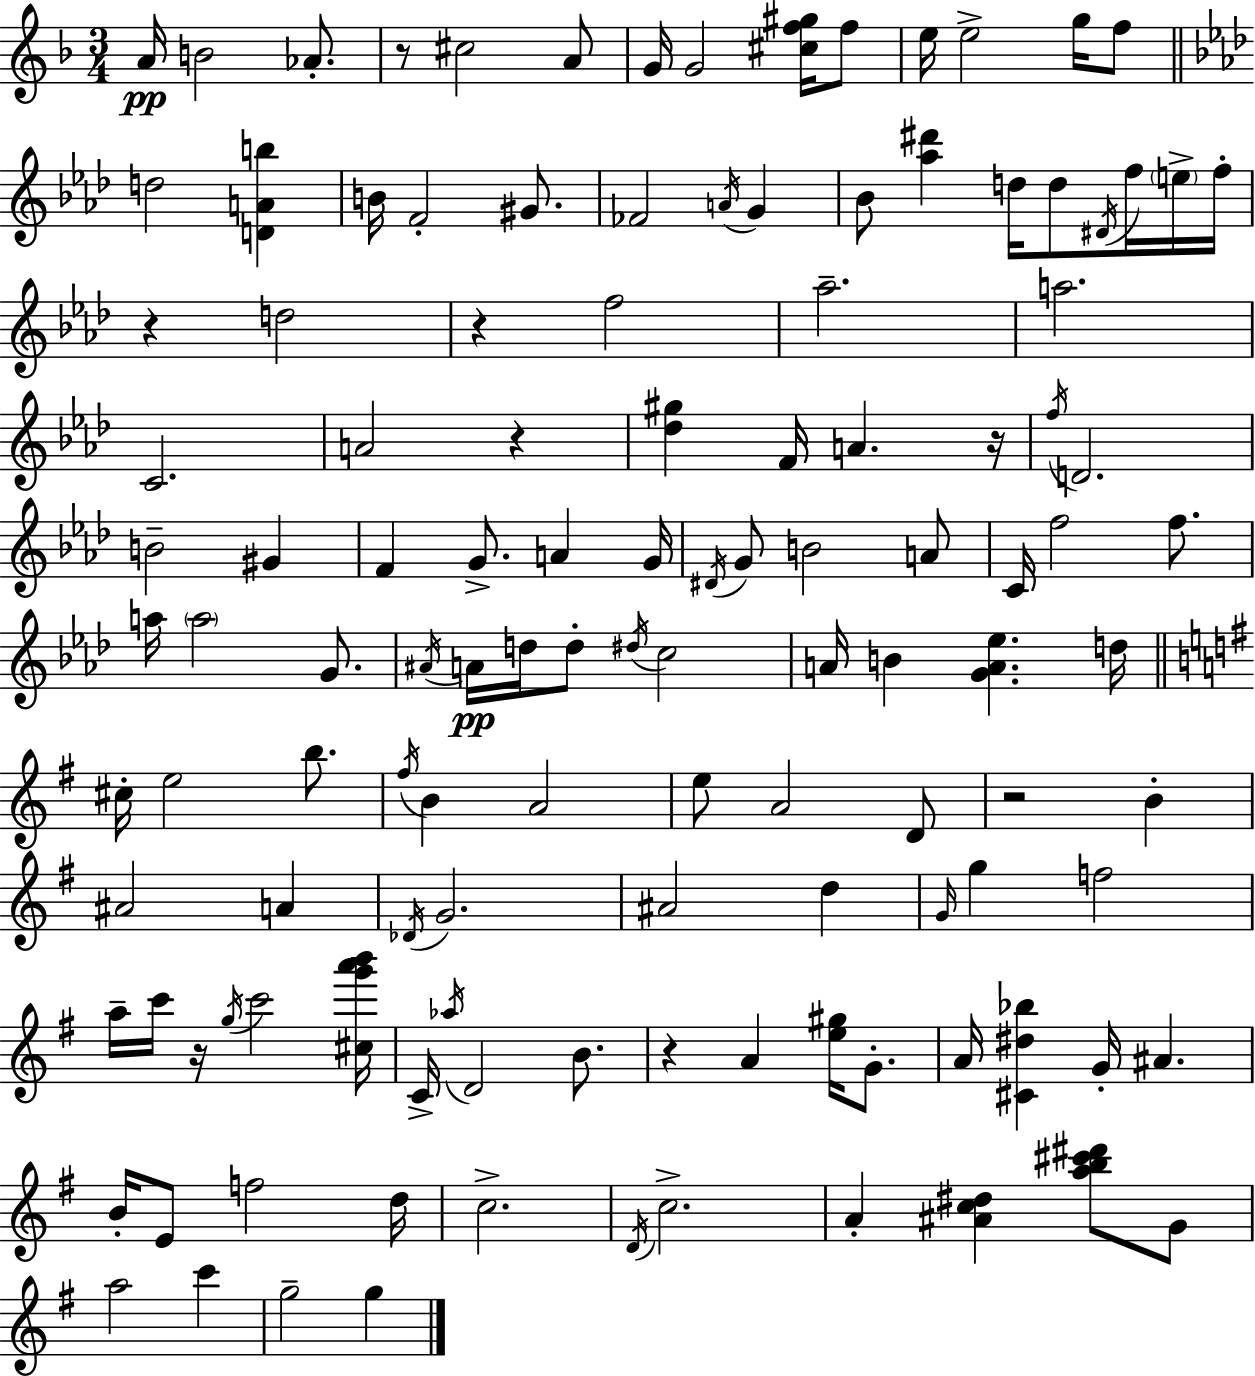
A4/s B4/h Ab4/e. R/e C#5/h A4/e G4/s G4/h [C#5,F5,G#5]/s F5/e E5/s E5/h G5/s F5/e D5/h [D4,A4,B5]/q B4/s F4/h G#4/e. Fb4/h {A4/s} G4/q Bb4/e [Ab5,D#6]/q D5/s D5/e {D#4/s} F5/s E5/s F5/s R/q D5/h R/q F5/h Ab5/h. A5/h. C4/h. A4/h R/q [Db5,G#5]/q F4/s A4/q. R/s {F5/s} D4/h. B4/h G#4/q F4/q G4/e. A4/q G4/s {D#4/s} G4/e B4/h A4/e C4/s F5/h F5/e. A5/s A5/h G4/e. {A#4/s} A4/s D5/s D5/e {D#5/s} C5/h A4/s B4/q [G4,A4,Eb5]/q. D5/s C#5/s E5/h B5/e. {F#5/s} B4/q A4/h E5/e A4/h D4/e R/h B4/q A#4/h A4/q {Db4/s} G4/h. A#4/h D5/q {G4/s} G5/q F5/h A5/s C6/s R/s {G5/s} C6/h [C#5,G6,A6,B6]/s C4/s {Ab5/s} D4/h B4/e. R/q A4/q [E5,G#5]/s G4/e. A4/s [C#4,D#5,Bb5]/q G4/s A#4/q. B4/s E4/e F5/h D5/s C5/h. {D4/s} C5/h. A4/q [A#4,C5,D#5]/q [A5,B5,C#6,D#6]/e G4/e A5/h C6/q G5/h G5/q